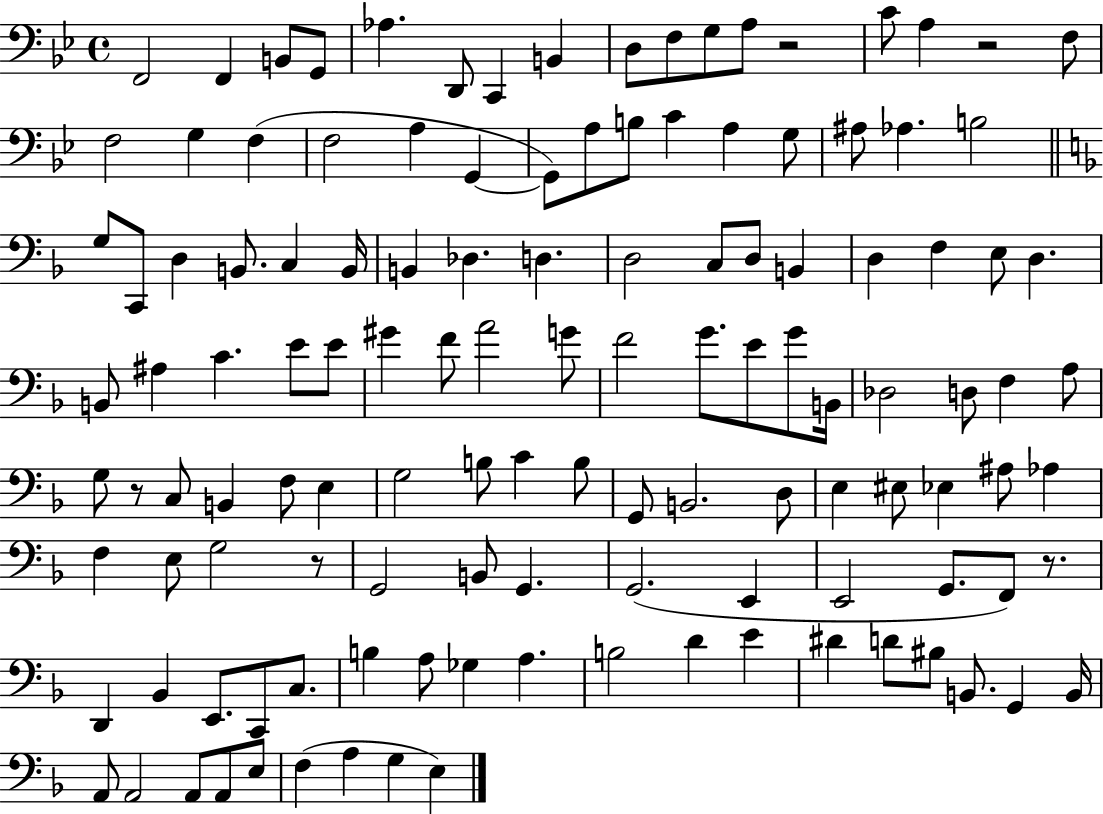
{
  \clef bass
  \time 4/4
  \defaultTimeSignature
  \key bes \major
  f,2 f,4 b,8 g,8 | aes4. d,8 c,4 b,4 | d8 f8 g8 a8 r2 | c'8 a4 r2 f8 | \break f2 g4 f4( | f2 a4 g,4~ | g,8) a8 b8 c'4 a4 g8 | ais8 aes4. b2 | \break \bar "||" \break \key d \minor g8 c,8 d4 b,8. c4 b,16 | b,4 des4. d4. | d2 c8 d8 b,4 | d4 f4 e8 d4. | \break b,8 ais4 c'4. e'8 e'8 | gis'4 f'8 a'2 g'8 | f'2 g'8. e'8 g'8 b,16 | des2 d8 f4 a8 | \break g8 r8 c8 b,4 f8 e4 | g2 b8 c'4 b8 | g,8 b,2. d8 | e4 eis8 ees4 ais8 aes4 | \break f4 e8 g2 r8 | g,2 b,8 g,4. | g,2.( e,4 | e,2 g,8. f,8) r8. | \break d,4 bes,4 e,8. c,8 c8. | b4 a8 ges4 a4. | b2 d'4 e'4 | dis'4 d'8 bis8 b,8. g,4 b,16 | \break a,8 a,2 a,8 a,8 e8 | f4( a4 g4 e4) | \bar "|."
}